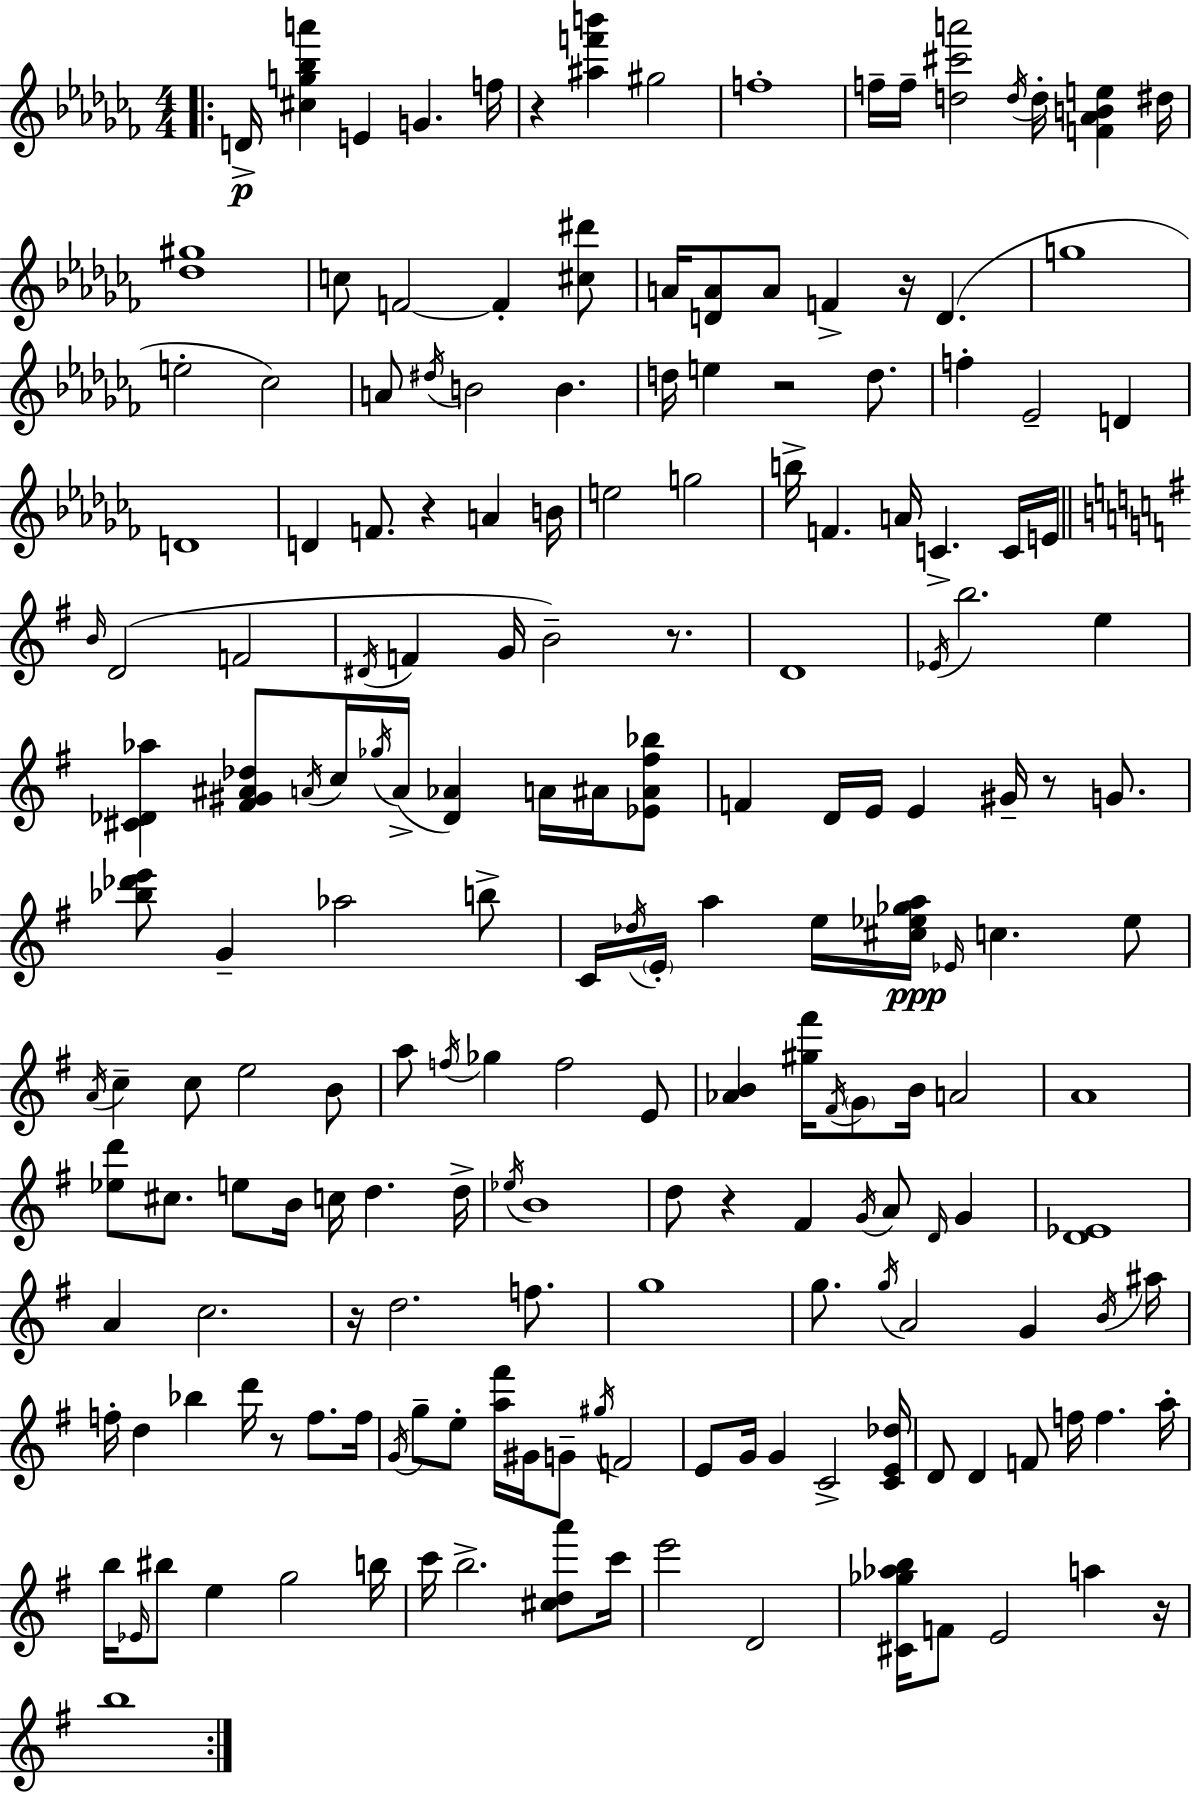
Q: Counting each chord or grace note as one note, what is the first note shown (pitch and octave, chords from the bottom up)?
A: D4